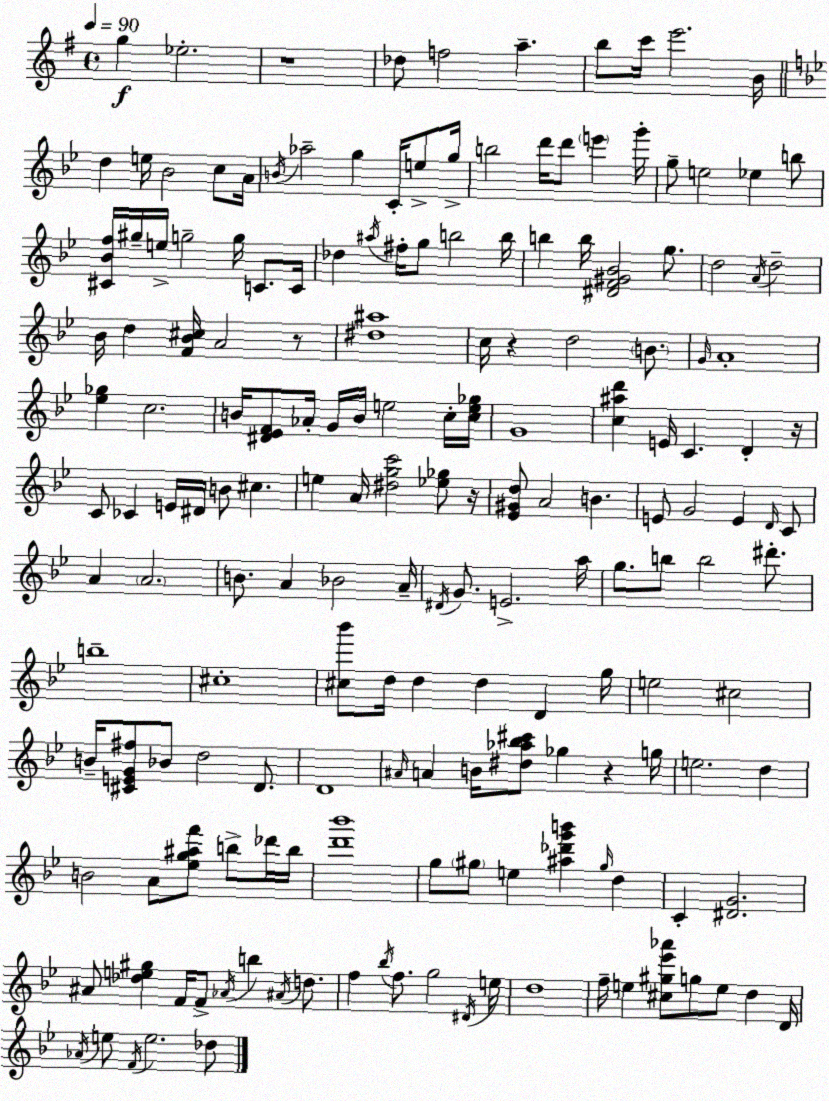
X:1
T:
M:C
L:1/8
Q:1/4=90
K:Em
!f!g2 ._e6 | z8 | _d =f4 !tenuto!a3 | b c'/2 e'6 B/2 ||
K:Bb
d2 =e/2 B4 c A/2 | {/=B/2} !tenuto!_a4 g2 .C/2 !accent!=e !accent!g/2 | =b4 d'/2 d' =e'2 .g'/2 | !tenuto!g =e4 _e2 =b |
[^CBf]/2 !tenuto!^g/2 !accent!=e/2 !tenuto!=g4 =g/2 =C3/2 =C/2 | _d2 {/^a/2} .^f/2 g =b4 =b/2 | =b2 =b/2 [^DF^G_B]4 =g3/2 | d4 {/A/2} !tenuto!d4 |
B/2 d2 [FB^c]/2 A4 z | [^d^a]8 | c/2 z2 d4 =B3/2 | {G/2} .A8 |
[e_g]2 c6 | =B/2 [^DEF] ._A/2 G/2 =B/2 =e4 .c/2 [c=e_g]/2 | G8 | [c^ad']2 =E/2 C3 .D2 z/2 |
C _C2 =E/2 ^D/2 =B ^c3 | =e2 A/2 [^dgc']4 [_e_g] z/2 | [E^Gd] A4 =B3 | =E G4 =E2 {D/2} C |
A2 A6 | =B3/2 A2 _B4 !tenuto!A/2 | {/^D/2} G3/2 !accent!=E6 a/2 | g3/2 =b =b4 .^d'3/2 |
!tenuto!=b8 | .^c8 | [^cb'] d/2 d2 d2 D2 g/2 | =e4 ^c4 |
!tenuto!=B/2 [^C=EG^f] _B d4 D3/2 | D8 | {^A/2} =A2 =B/2 [^d_a_b^c'] _g2 z2 =g/2 | =e6 d2 |
=B4 A [eg^af'] !accent!=b _d'/2 =b/2 | [d'b']8 | g ^g =e2 [^a_d'=g'=b']2 {^g/2} =d2 | .C2 [^DG]6 |
^A [_d=e^g]2 F/2 !accent!F {/_A/2} =b2 {/^A/2} =d3/2 | f2 {/b/2} f3/2 g4 {/^D/2} =e/2 | d8 | !tenuto!f/2 =e2 [^c^g_e'_a'] =g =e d2 D/2 |
{/_A/2} =e {/F/2} =e6 _d |]